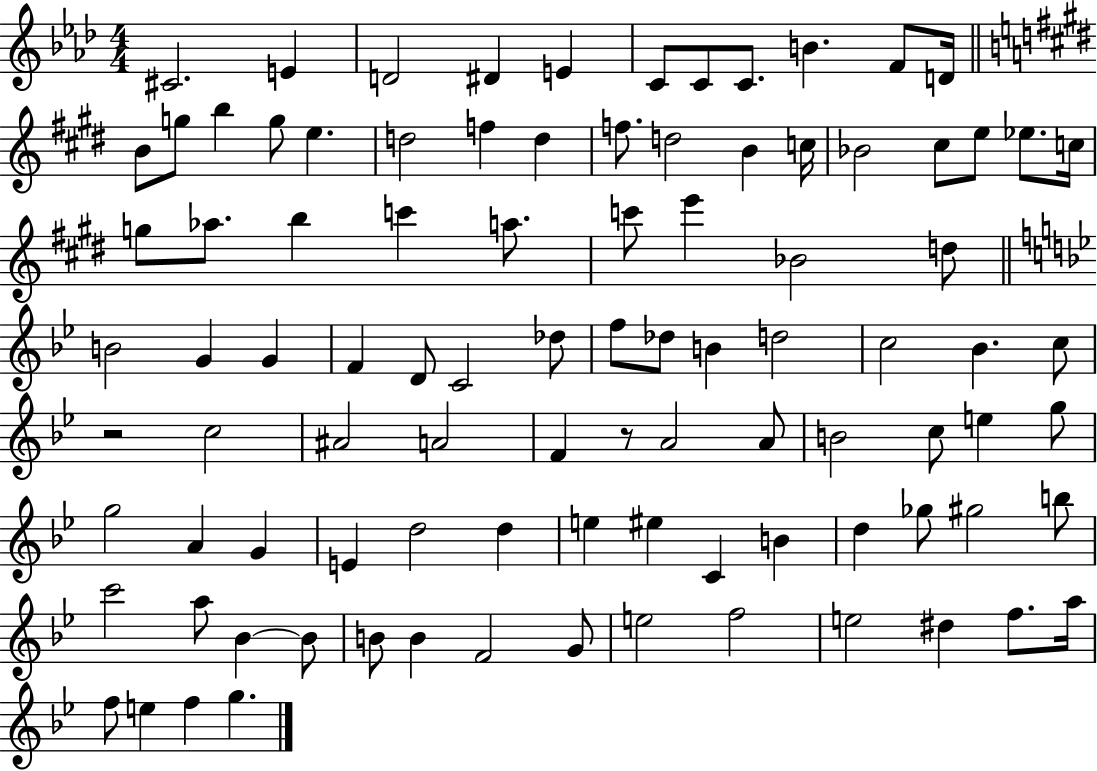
{
  \clef treble
  \numericTimeSignature
  \time 4/4
  \key aes \major
  cis'2. e'4 | d'2 dis'4 e'4 | c'8 c'8 c'8. b'4. f'8 d'16 | \bar "||" \break \key e \major b'8 g''8 b''4 g''8 e''4. | d''2 f''4 d''4 | f''8. d''2 b'4 c''16 | bes'2 cis''8 e''8 ees''8. c''16 | \break g''8 aes''8. b''4 c'''4 a''8. | c'''8 e'''4 bes'2 d''8 | \bar "||" \break \key bes \major b'2 g'4 g'4 | f'4 d'8 c'2 des''8 | f''8 des''8 b'4 d''2 | c''2 bes'4. c''8 | \break r2 c''2 | ais'2 a'2 | f'4 r8 a'2 a'8 | b'2 c''8 e''4 g''8 | \break g''2 a'4 g'4 | e'4 d''2 d''4 | e''4 eis''4 c'4 b'4 | d''4 ges''8 gis''2 b''8 | \break c'''2 a''8 bes'4~ bes'8 | b'8 b'4 f'2 g'8 | e''2 f''2 | e''2 dis''4 f''8. a''16 | \break f''8 e''4 f''4 g''4. | \bar "|."
}